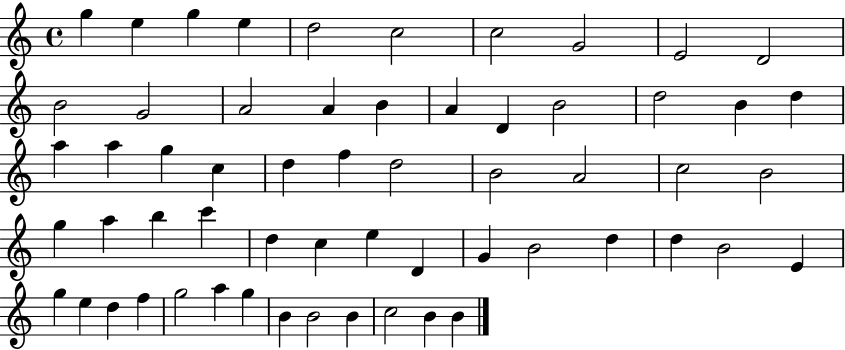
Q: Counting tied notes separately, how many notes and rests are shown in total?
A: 59